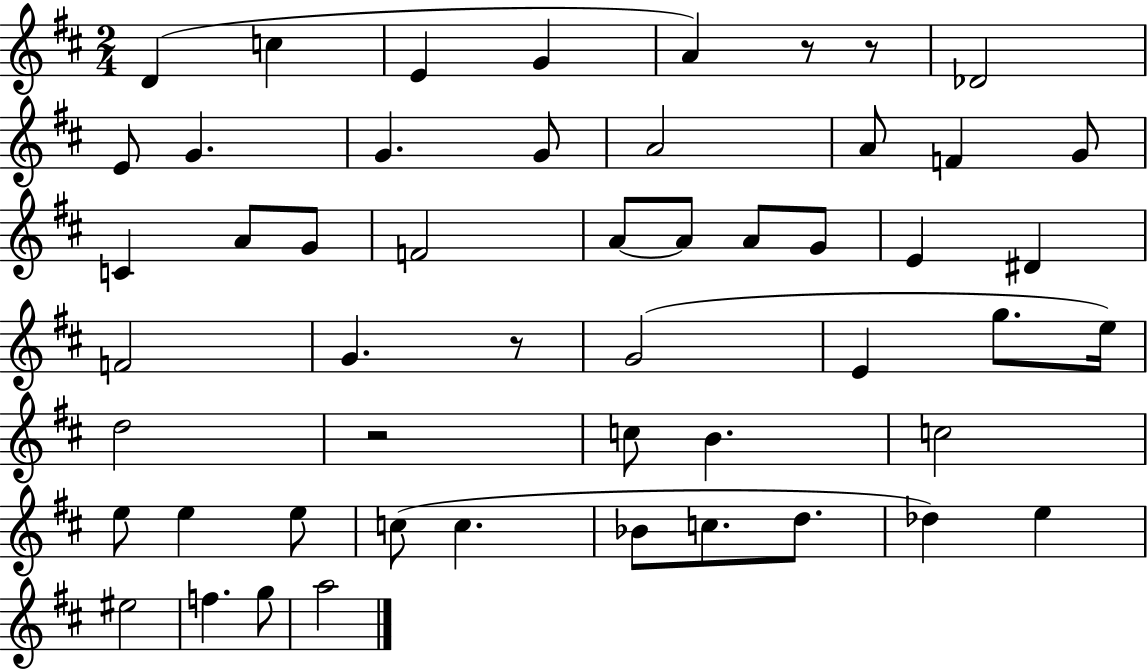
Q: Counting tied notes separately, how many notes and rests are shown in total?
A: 52